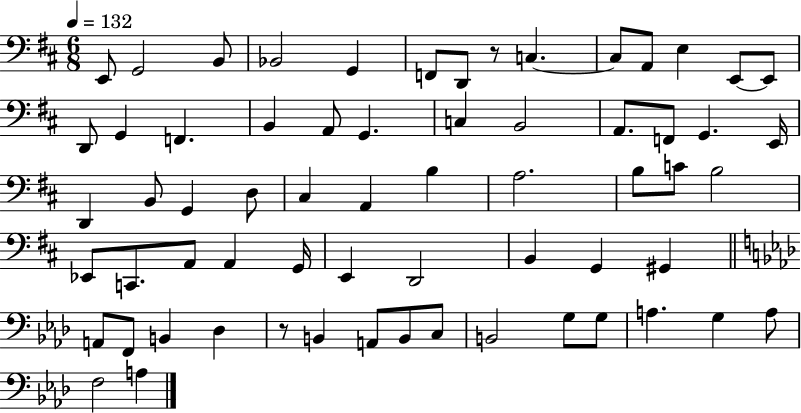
{
  \clef bass
  \numericTimeSignature
  \time 6/8
  \key d \major
  \tempo 4 = 132
  e,8 g,2 b,8 | bes,2 g,4 | f,8 d,8 r8 c4.~ | c8 a,8 e4 e,8~ e,8 | \break d,8 g,4 f,4. | b,4 a,8 g,4. | c4 b,2 | a,8. f,8 g,4. e,16 | \break d,4 b,8 g,4 d8 | cis4 a,4 b4 | a2. | b8 c'8 b2 | \break ees,8 c,8. a,8 a,4 g,16 | e,4 d,2 | b,4 g,4 gis,4 | \bar "||" \break \key aes \major a,8 f,8 b,4 des4 | r8 b,4 a,8 b,8 c8 | b,2 g8 g8 | a4. g4 a8 | \break f2 a4 | \bar "|."
}